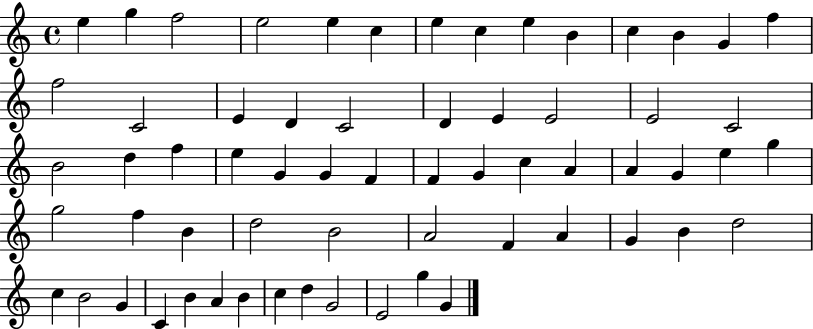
X:1
T:
M:C
L:1/8
K:C
e2 g2 f4 | e4 e2 c2 | e2 c2 e2 B2 | c2 B2 G2 f2 |
f4 C4 | E2 D2 C4 | D2 E2 E4 | E4 C4 |
B4 d2 f2 | e2 G2 G2 F2 | F2 G2 c2 A2 | A2 G2 e2 g2 |
g4 f2 B2 | d4 B4 | A4 F2 A2 | G2 B2 d4 |
c2 B4 G2 | C2 B2 A2 B2 | c2 d2 G4 | E4 g2 G2 |]